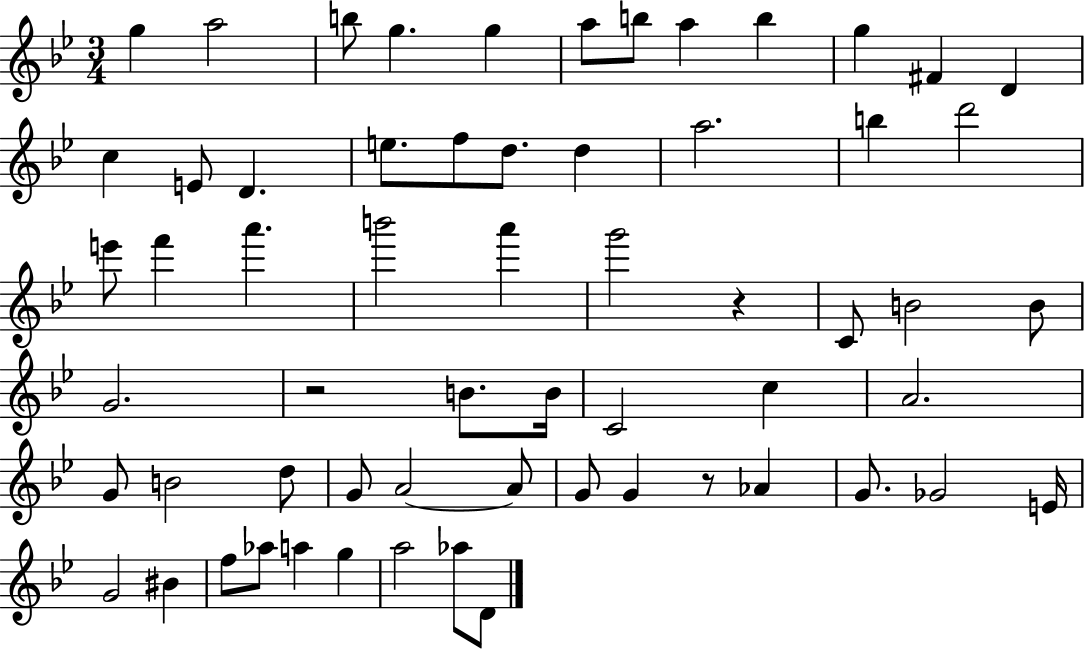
G5/q A5/h B5/e G5/q. G5/q A5/e B5/e A5/q B5/q G5/q F#4/q D4/q C5/q E4/e D4/q. E5/e. F5/e D5/e. D5/q A5/h. B5/q D6/h E6/e F6/q A6/q. B6/h A6/q G6/h R/q C4/e B4/h B4/e G4/h. R/h B4/e. B4/s C4/h C5/q A4/h. G4/e B4/h D5/e G4/e A4/h A4/e G4/e G4/q R/e Ab4/q G4/e. Gb4/h E4/s G4/h B#4/q F5/e Ab5/e A5/q G5/q A5/h Ab5/e D4/e